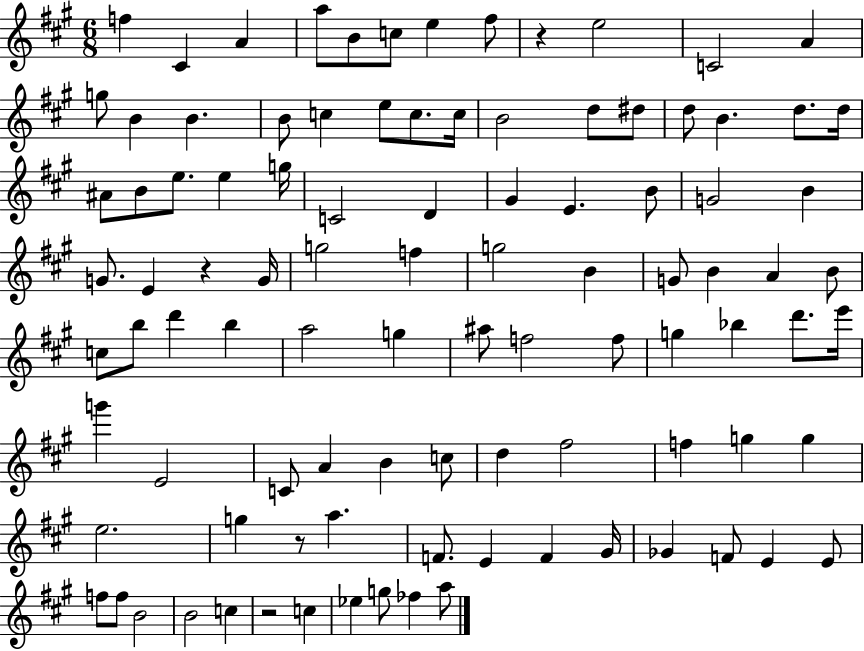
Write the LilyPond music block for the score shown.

{
  \clef treble
  \numericTimeSignature
  \time 6/8
  \key a \major
  f''4 cis'4 a'4 | a''8 b'8 c''8 e''4 fis''8 | r4 e''2 | c'2 a'4 | \break g''8 b'4 b'4. | b'8 c''4 e''8 c''8. c''16 | b'2 d''8 dis''8 | d''8 b'4. d''8. d''16 | \break ais'8 b'8 e''8. e''4 g''16 | c'2 d'4 | gis'4 e'4. b'8 | g'2 b'4 | \break g'8. e'4 r4 g'16 | g''2 f''4 | g''2 b'4 | g'8 b'4 a'4 b'8 | \break c''8 b''8 d'''4 b''4 | a''2 g''4 | ais''8 f''2 f''8 | g''4 bes''4 d'''8. e'''16 | \break g'''4 e'2 | c'8 a'4 b'4 c''8 | d''4 fis''2 | f''4 g''4 g''4 | \break e''2. | g''4 r8 a''4. | f'8. e'4 f'4 gis'16 | ges'4 f'8 e'4 e'8 | \break f''8 f''8 b'2 | b'2 c''4 | r2 c''4 | ees''4 g''8 fes''4 a''8 | \break \bar "|."
}